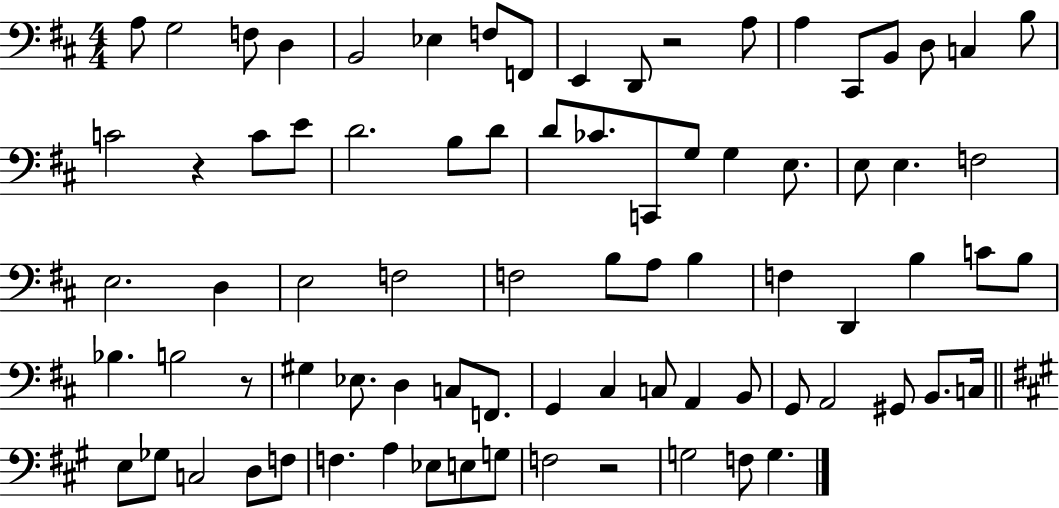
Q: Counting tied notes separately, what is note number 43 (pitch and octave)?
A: B3